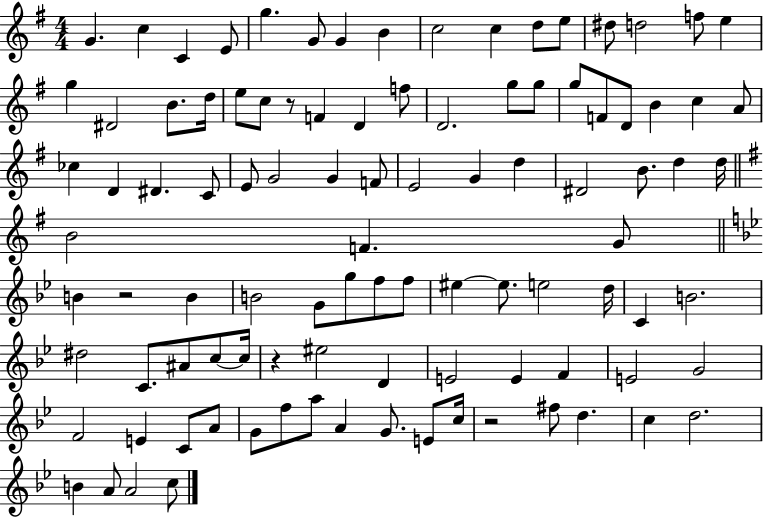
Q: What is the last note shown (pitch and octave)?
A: C5